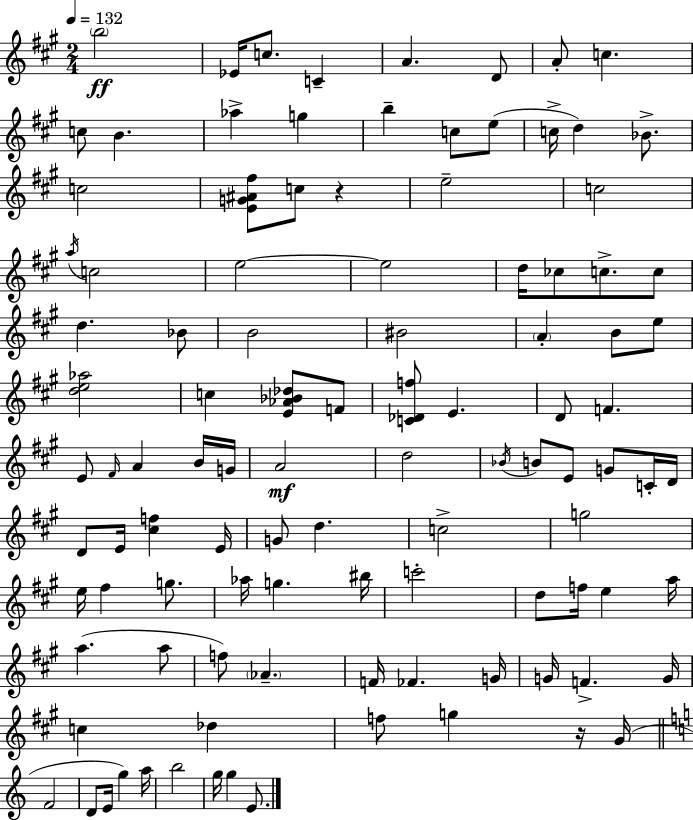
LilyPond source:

{
  \clef treble
  \numericTimeSignature
  \time 2/4
  \key a \major
  \tempo 4 = 132
  \parenthesize b''2\ff | ees'16 c''8. c'4-- | a'4. d'8 | a'8-. c''4. | \break c''8 b'4. | aes''4-> g''4 | b''4-- c''8 e''8( | c''16-> d''4) bes'8.-> | \break c''2 | <e' g' ais' fis''>8 c''8 r4 | e''2-- | c''2 | \break \acciaccatura { a''16 } c''2 | e''2~ | e''2 | d''16 ces''8 c''8.-> c''8 | \break d''4. bes'8 | b'2 | bis'2 | \parenthesize a'4-. b'8 e''8 | \break <d'' e'' aes''>2 | c''4 <e' aes' bes' des''>8 f'8 | <c' des' f''>8 e'4. | d'8 f'4. | \break e'8 \grace { fis'16 } a'4 b'16 g'16 | a'2\mf | d''2 | \acciaccatura { bes'16 } b'8 e'8 g'8 c'16-. d'16 | \break d'8 e'16 <cis'' f''>4 e'16 | g'8 d''4. | c''2-> | g''2 | \break e''16 fis''4 g''8. | aes''16 g''4. bis''16 | c'''2-. | d''8 f''16 e''4 a''16 | \break a''4.( a''8 | f''8) \parenthesize aes'4.-- | f'16 fes'4. g'16 | g'16 f'4.-> g'16 | \break c''4 des''4 | f''8 g''4 r16 gis'16( | \bar "||" \break \key a \minor f'2 | d'8 e'16 g''4) a''16 | b''2 | g''16 g''4 e'8. | \break \bar "|."
}